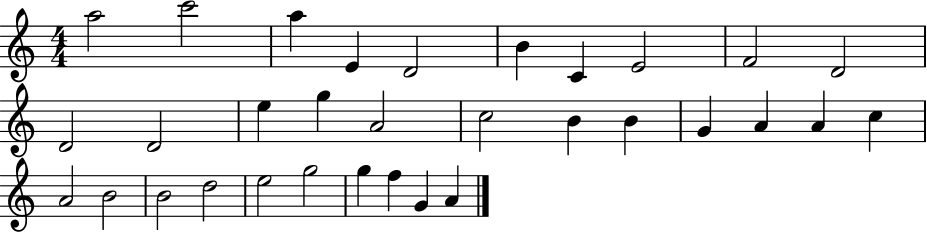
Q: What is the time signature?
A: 4/4